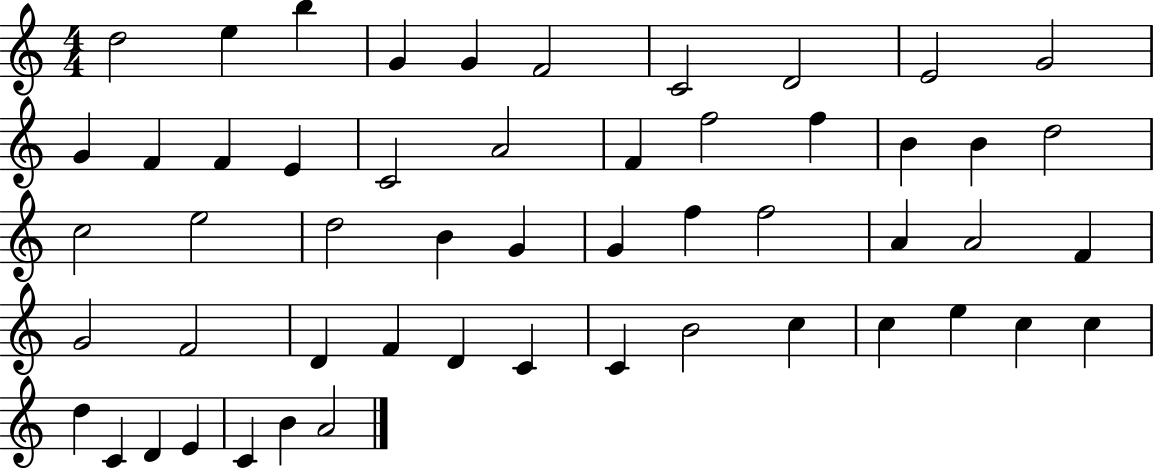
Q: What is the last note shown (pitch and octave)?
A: A4